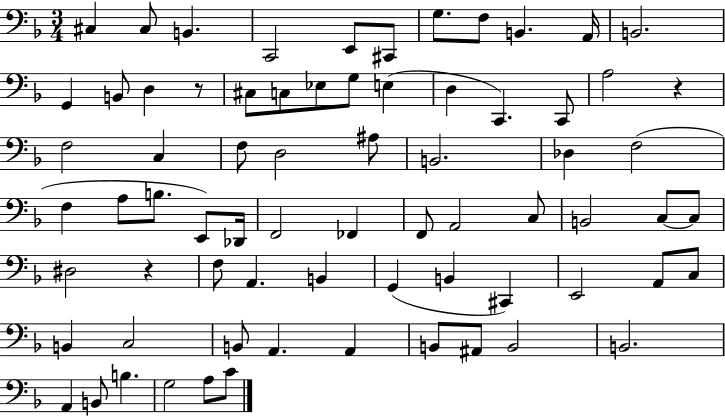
X:1
T:
M:3/4
L:1/8
K:F clef=bass
^C,2 ^C, =B,,3 | C,,4 E,, ^C,, | G,3/2 F, =B,,3 A,,/2 | =B,,6 |
G,,2 =B,, D,2 z | ^C, =C, _E, G, (=E,2 | D,2 C,,3) C,, | A,4 z2 |
F,4 C,2 | F, D,4 ^A, | =B,,6 | _D,2 (F,4 |
F,2 A, =B,3/2 E,,) _D,,/2 | F,,4 _F,,2 | F,, A,,4 C, | =B,,4 C,- C, |
^D,4 z2 | F, A,,3 =B,,2 | (G,,2 =B,,2 ^C,,2) | E,,4 A,, C, |
=B,,2 C,4 | =B,, A,,3 A,,2 | =B,, ^A,, =B,,4 | =B,,6 |
A,,2 =B,, =B,3 | G,4 A, C |]